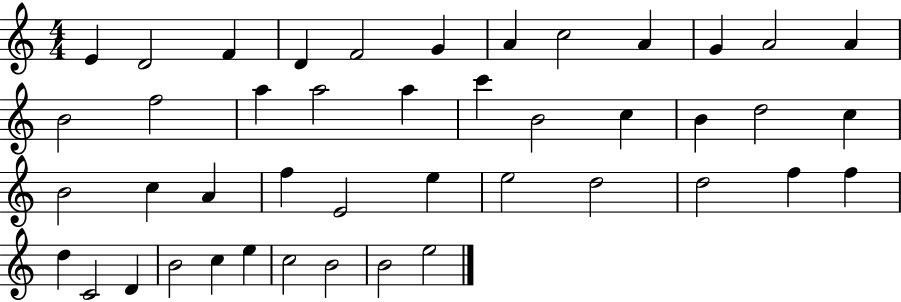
X:1
T:
M:4/4
L:1/8
K:C
E2 D4 F2 | D2 F4 G2 | A2 c4 A2 | G2 A4 A2 |
B4 f4 | a2 a4 a2 | c'2 B4 c2 | B2 d4 c2 |
B4 c2 A2 | f2 E4 e2 | e4 d4 | d4 f2 f2 |
d2 C4 D2 | B4 c2 e2 | c4 B4 | B4 e4 |]